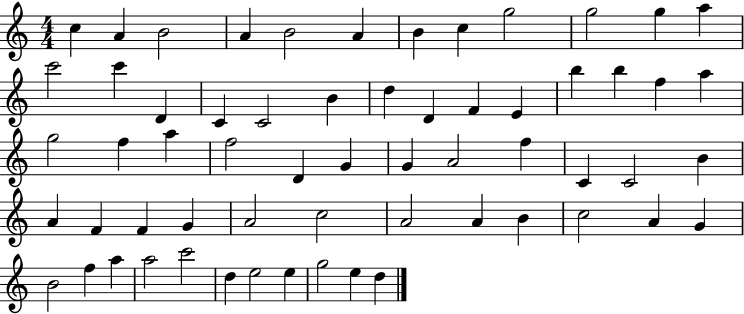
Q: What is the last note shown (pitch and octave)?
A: D5